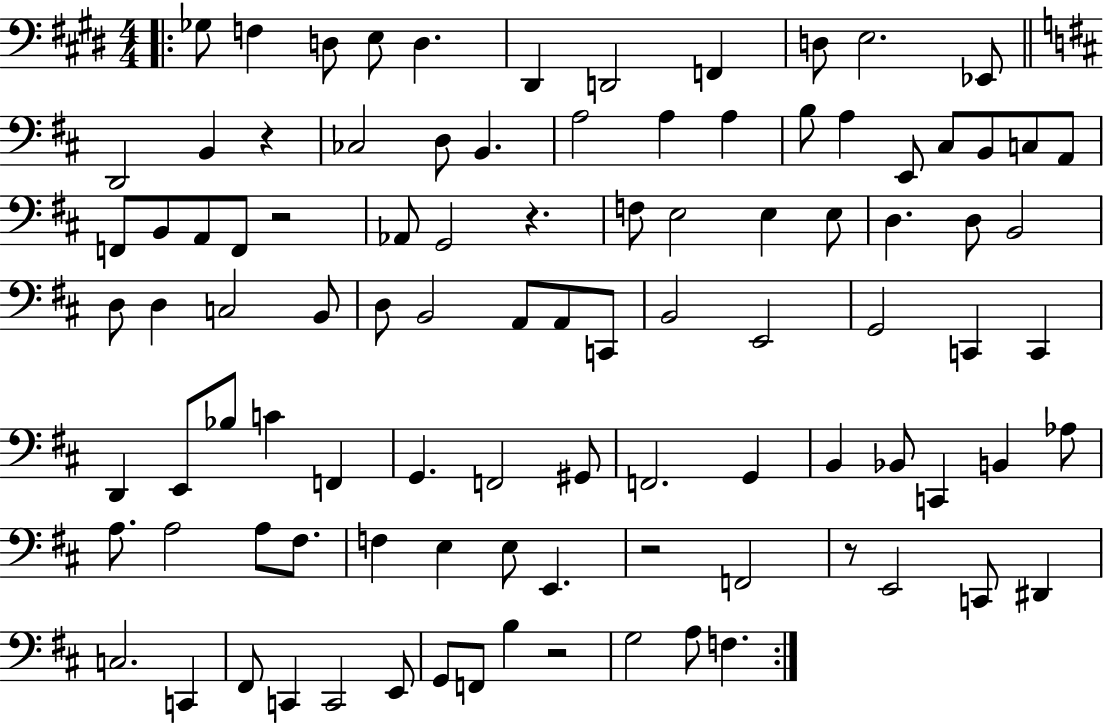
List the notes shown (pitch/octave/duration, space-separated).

Gb3/e F3/q D3/e E3/e D3/q. D#2/q D2/h F2/q D3/e E3/h. Eb2/e D2/h B2/q R/q Cb3/h D3/e B2/q. A3/h A3/q A3/q B3/e A3/q E2/e C#3/e B2/e C3/e A2/e F2/e B2/e A2/e F2/e R/h Ab2/e G2/h R/q. F3/e E3/h E3/q E3/e D3/q. D3/e B2/h D3/e D3/q C3/h B2/e D3/e B2/h A2/e A2/e C2/e B2/h E2/h G2/h C2/q C2/q D2/q E2/e Bb3/e C4/q F2/q G2/q. F2/h G#2/e F2/h. G2/q B2/q Bb2/e C2/q B2/q Ab3/e A3/e. A3/h A3/e F#3/e. F3/q E3/q E3/e E2/q. R/h F2/h R/e E2/h C2/e D#2/q C3/h. C2/q F#2/e C2/q C2/h E2/e G2/e F2/e B3/q R/h G3/h A3/e F3/q.